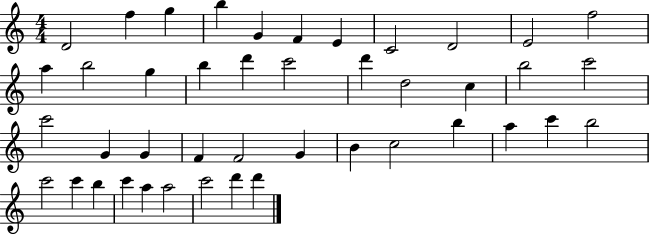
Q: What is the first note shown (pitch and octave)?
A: D4